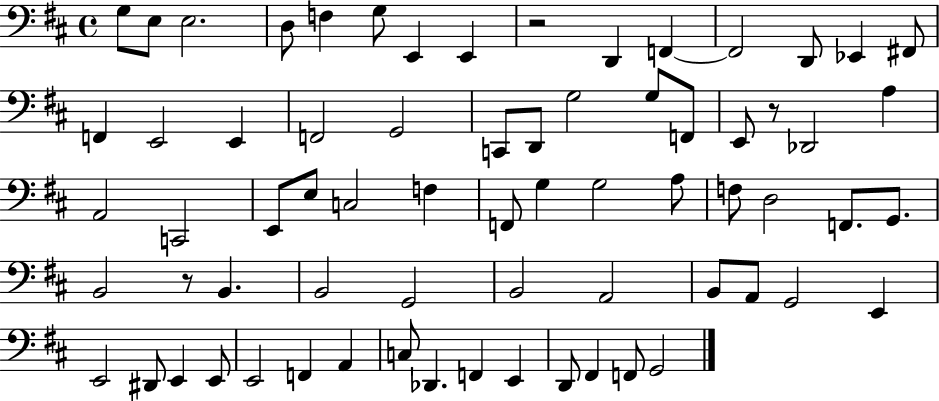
X:1
T:
M:C
L:1/8
K:D clef=bass
G, E, E,6 | D, =F,2 G, E,,2 E,,2 | z4 D,,2 =F,,2- | =F,,4 D,, _E,,2 ^F,, |
=F,,2 E,,4 E,,2 | =F,,4 G,,4 | =C,, D,, G,4 G, =F,, | E,, z _D,,4 A,2 |
A,,4 =C,,4 | E,, E, =C,4 =F,2 | =F,, G,2 G,4 A, | =F, D,4 =F,,3/2 G,,3/2 |
B,,4 z B,,3 | B,,4 G,,4 | B,,4 A,,4 | B,, A,, G,,4 E,,2 |
E,,4 ^D,, E,,2 E,, | E,,4 =F,,2 A,,2 | =C, _D,,3 =F,,2 E,,2 | D,, F,,2 =F,, G,,4 |]